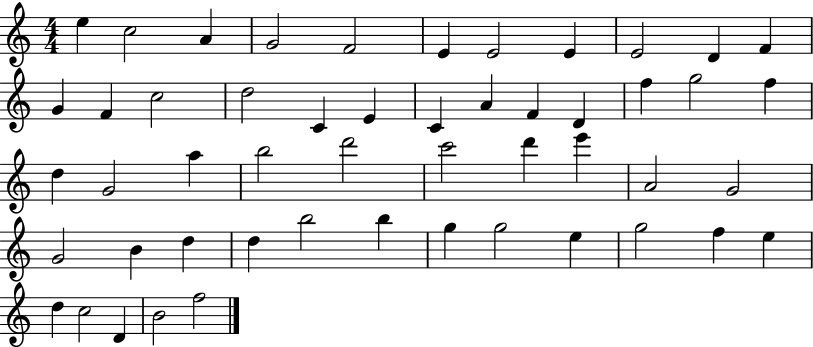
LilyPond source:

{
  \clef treble
  \numericTimeSignature
  \time 4/4
  \key c \major
  e''4 c''2 a'4 | g'2 f'2 | e'4 e'2 e'4 | e'2 d'4 f'4 | \break g'4 f'4 c''2 | d''2 c'4 e'4 | c'4 a'4 f'4 d'4 | f''4 g''2 f''4 | \break d''4 g'2 a''4 | b''2 d'''2 | c'''2 d'''4 e'''4 | a'2 g'2 | \break g'2 b'4 d''4 | d''4 b''2 b''4 | g''4 g''2 e''4 | g''2 f''4 e''4 | \break d''4 c''2 d'4 | b'2 f''2 | \bar "|."
}